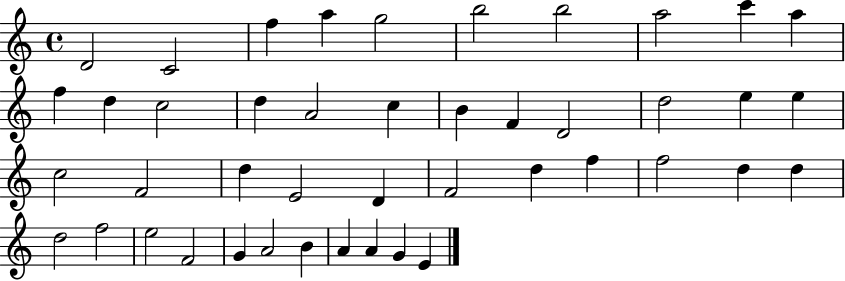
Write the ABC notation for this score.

X:1
T:
M:C
L:1/8
K:C
D4 C4 | f2 a2 g4 | b4 b4 | a4 c'2 a2 |
f2 d2 c4 | d2 A4 c2 | B2 F2 D4 | d4 e2 e2 |
c4 F4 | d2 E4 D2 | F4 d2 f2 | f4 d2 d2 |
d4 f4 | e4 F4 | G2 A4 B2 | A2 A2 G2 E2 |]